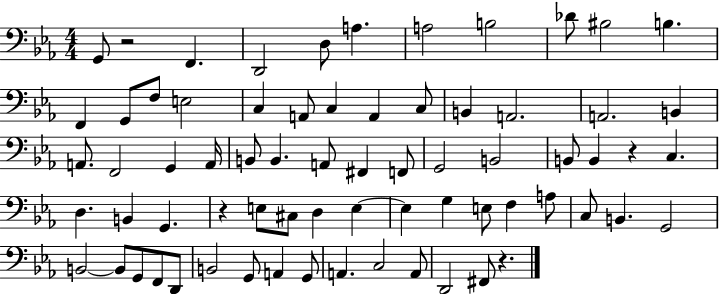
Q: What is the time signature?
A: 4/4